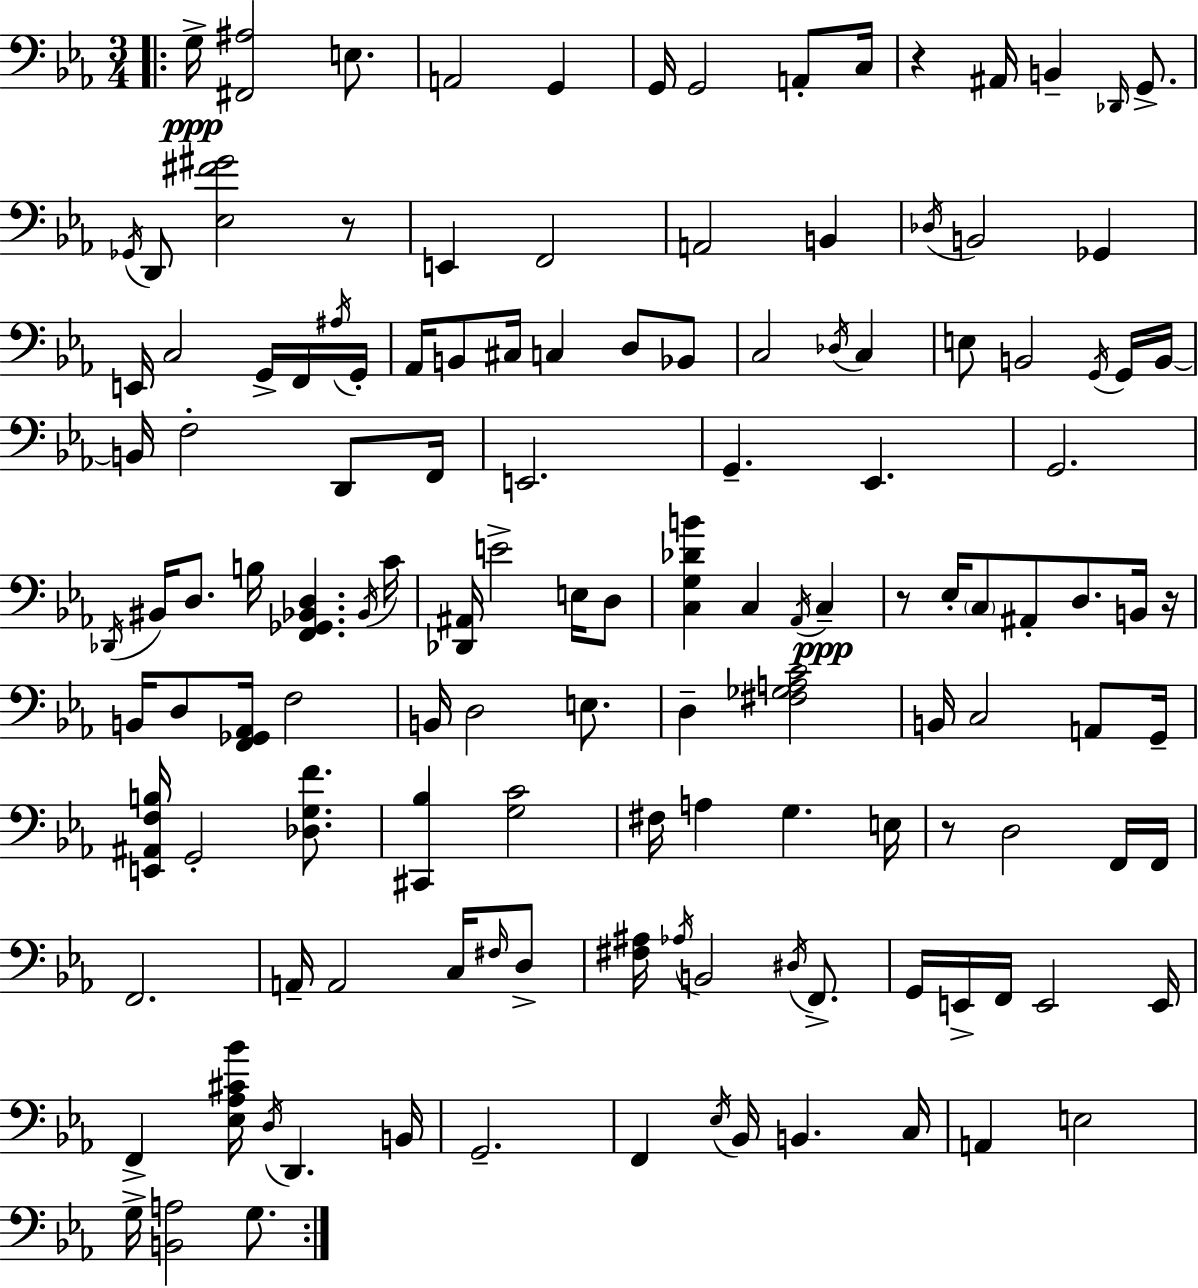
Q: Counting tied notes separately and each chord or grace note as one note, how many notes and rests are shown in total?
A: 133